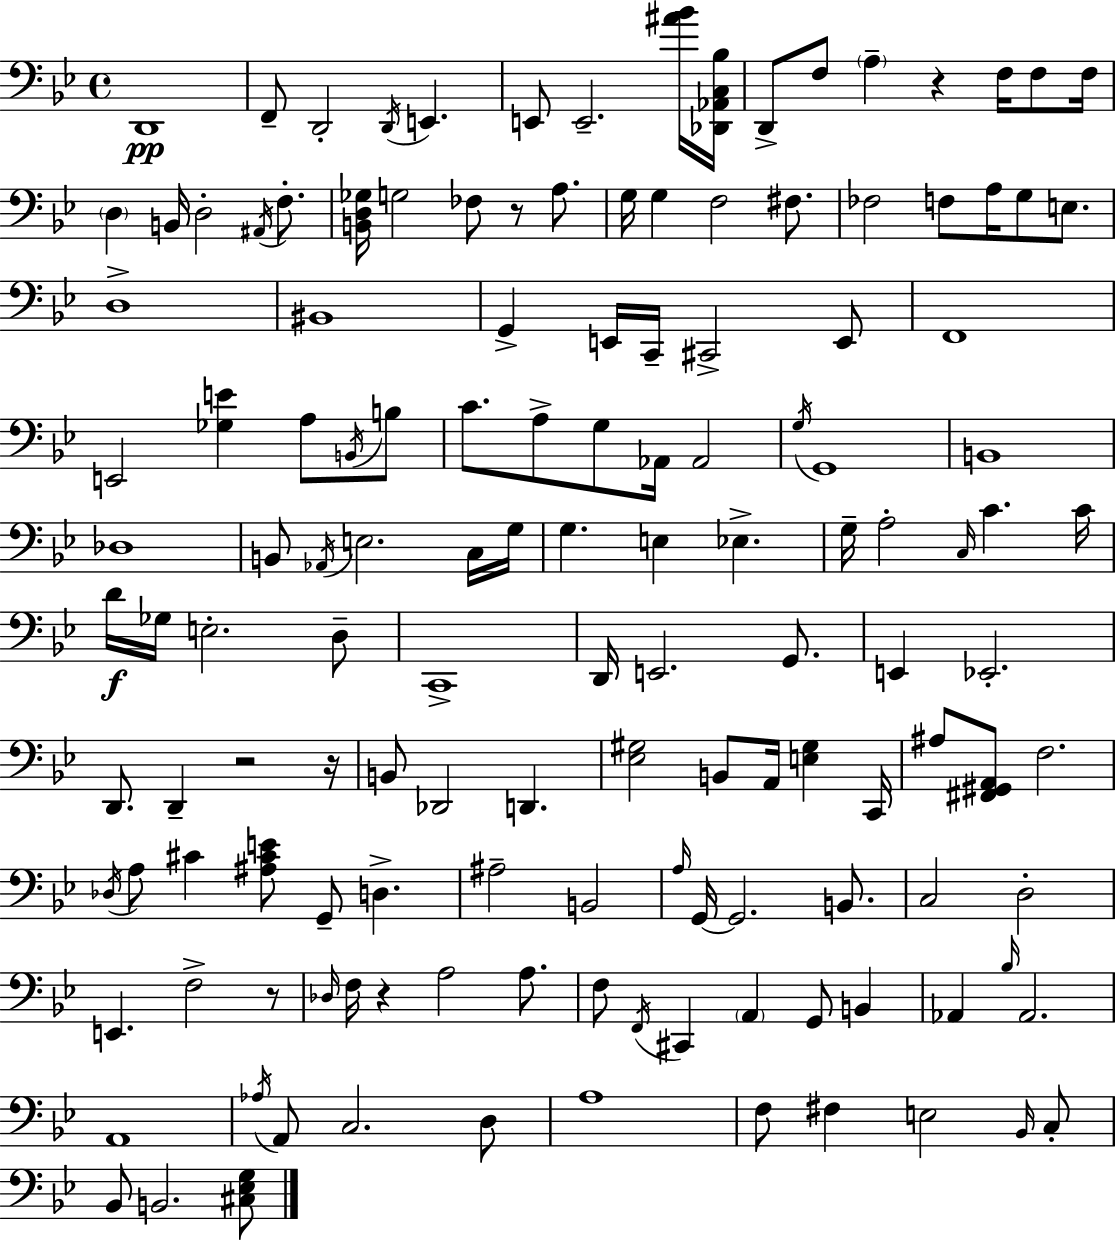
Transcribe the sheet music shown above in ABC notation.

X:1
T:
M:C
L:1/8
K:Bb clef=bass
!pp!D,,8 | !tenuto!F,, .D,,4 {/D,,/2} =E,,3 | =E,, !tenuto!=E,,6 [^AB]/2 [_D,,_A,,C,B,]/2 | !accent!D,, F, !tenuto!A,2 z2 F,/2 F, F,/2 |
D,2 =B,,/2 .D,4 {/^A,,/2} .F,3/2 | [=B,,D,_G,]/2 =G,4 _F, z A,3/2 | G,/2 G,2 F,4 ^F,3/2 | _F,4 =F, A,/2 G, =E,3/2 |
!accent!D,8 | ^B,,8 | !accent!G,,2 =E,,/2 !tenuto!C,,/2 !accent!^C,,4 =E,, | F,,8 |
=E,,4 [_G,=E]2 A, {/=B,,/2} =B, | C3/2 !accent!A, G, _A,,/2 _A,,4 | {/G,/2} G,,8 | =B,,8 |
_D,8 | =B,, {/_A,,/2} =E,6 C,/2 G,/2 | G,3 =E,2 !accent!_E,3 | !tenuto!G,/2 .A,4 {C,/2} C3 C/2 |
!f!D/2 _G,/2 .=E,6 !tenuto!D, | !accent!C,,8 | D,,/2 =E,,6 G,,3/2 | =E,,2 ._E,,6 |
D,,3/2 !tenuto!D,,2 z4 z/2 | =B,, _D,,4 =D,,3 | [E,^G,]4 =B,, A,,/2 [=E,^G,]2 C,,/2 | ^A, [^F,,^G,,=A,,] =F,6 |
{/_D,/2} A, ^C2 [^A,^C=E] !tenuto!G,, !accent!=D,3 | !tenuto!^A,4 =B,,4 | {A,/2} G,,/2- G,,6 =B,,3/2 | C,4 .D,4 |
=E,,3 !accent!F,4 z | {_D,/2} F,/2 z2 A,4 A,3/2 | F, {/F,,/2} ^C,,2 A,,2 G,, =B,,2 | _A,,2 {B,/2} _A,,6 |
A,,8 | {/_A,/2} =A,, C,6 D, | A,8 | F, ^F,2 =E,4 {B,,/2} .C, |
B,, =B,,6 [^C,E,G,] |]